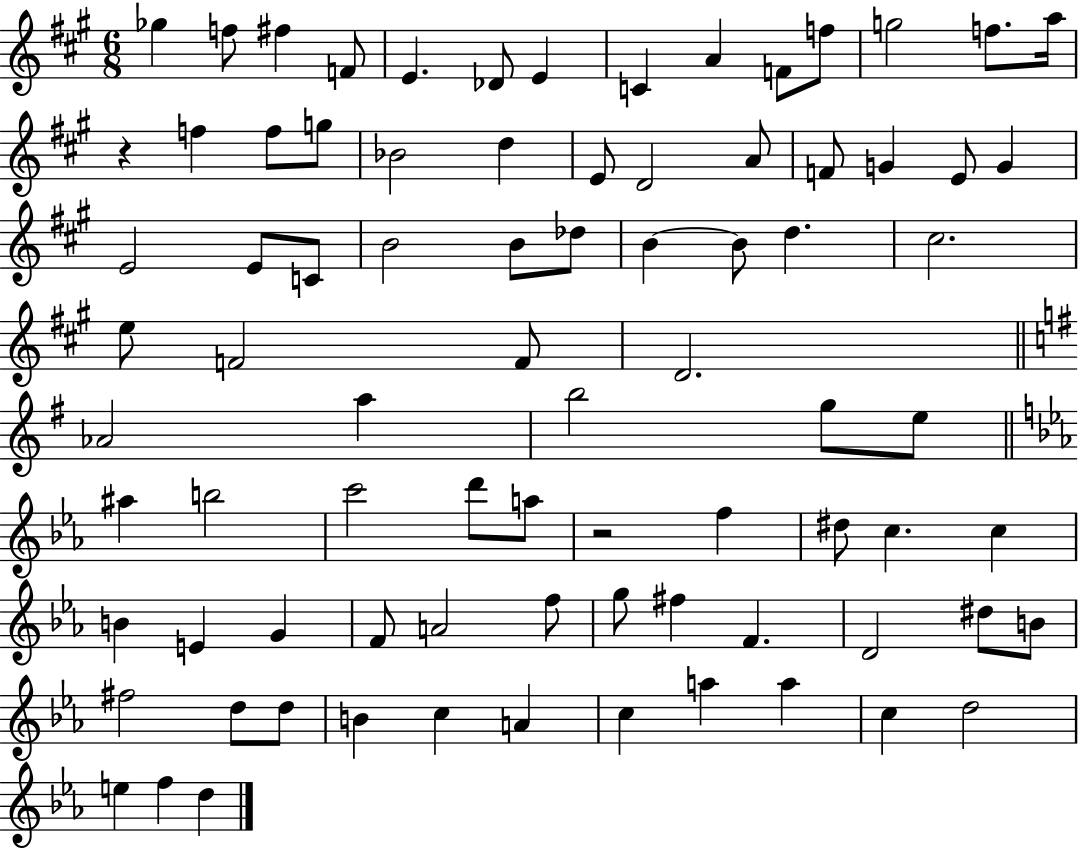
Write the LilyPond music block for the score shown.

{
  \clef treble
  \numericTimeSignature
  \time 6/8
  \key a \major
  ges''4 f''8 fis''4 f'8 | e'4. des'8 e'4 | c'4 a'4 f'8 f''8 | g''2 f''8. a''16 | \break r4 f''4 f''8 g''8 | bes'2 d''4 | e'8 d'2 a'8 | f'8 g'4 e'8 g'4 | \break e'2 e'8 c'8 | b'2 b'8 des''8 | b'4~ b'8 d''4. | cis''2. | \break e''8 f'2 f'8 | d'2. | \bar "||" \break \key g \major aes'2 a''4 | b''2 g''8 e''8 | \bar "||" \break \key c \minor ais''4 b''2 | c'''2 d'''8 a''8 | r2 f''4 | dis''8 c''4. c''4 | \break b'4 e'4 g'4 | f'8 a'2 f''8 | g''8 fis''4 f'4. | d'2 dis''8 b'8 | \break fis''2 d''8 d''8 | b'4 c''4 a'4 | c''4 a''4 a''4 | c''4 d''2 | \break e''4 f''4 d''4 | \bar "|."
}